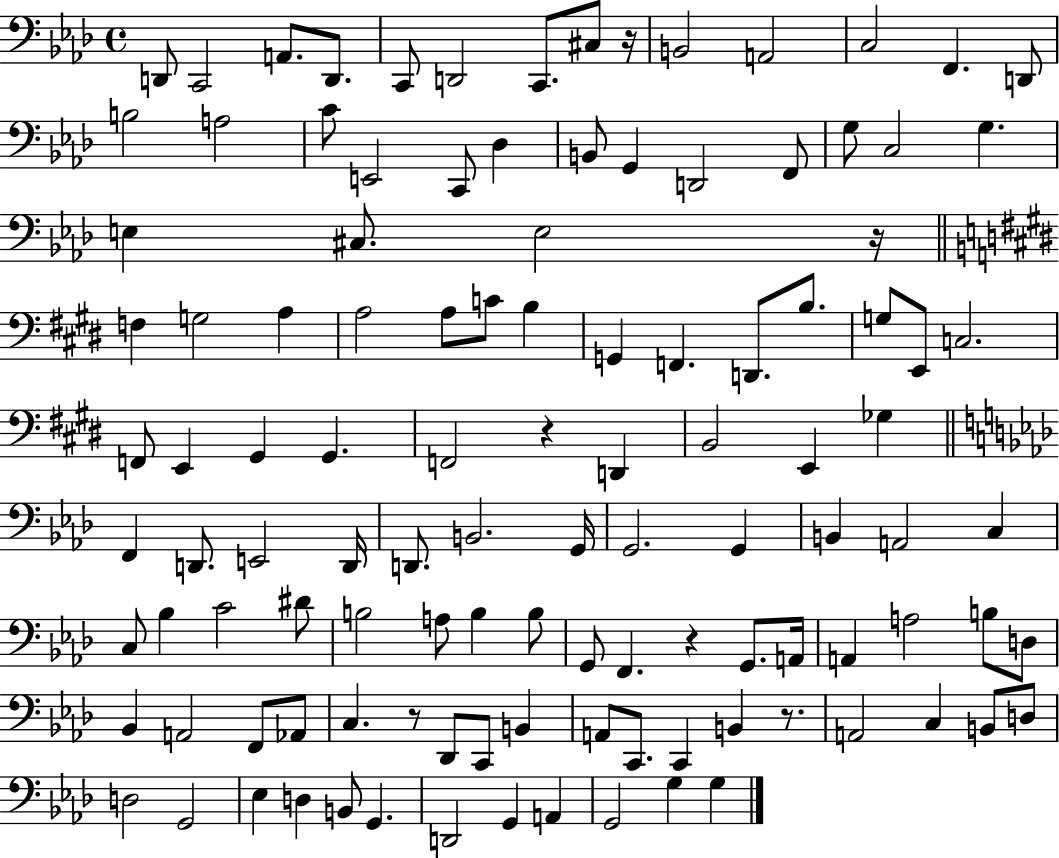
{
  \clef bass
  \time 4/4
  \defaultTimeSignature
  \key aes \major
  d,8 c,2 a,8. d,8. | c,8 d,2 c,8. cis8 r16 | b,2 a,2 | c2 f,4. d,8 | \break b2 a2 | c'8 e,2 c,8 des4 | b,8 g,4 d,2 f,8 | g8 c2 g4. | \break e4 cis8. e2 r16 | \bar "||" \break \key e \major f4 g2 a4 | a2 a8 c'8 b4 | g,4 f,4. d,8. b8. | g8 e,8 c2. | \break f,8 e,4 gis,4 gis,4. | f,2 r4 d,4 | b,2 e,4 ges4 | \bar "||" \break \key f \minor f,4 d,8. e,2 d,16 | d,8. b,2. g,16 | g,2. g,4 | b,4 a,2 c4 | \break c8 bes4 c'2 dis'8 | b2 a8 b4 b8 | g,8 f,4. r4 g,8. a,16 | a,4 a2 b8 d8 | \break bes,4 a,2 f,8 aes,8 | c4. r8 des,8 c,8 b,4 | a,8 c,8. c,4 b,4 r8. | a,2 c4 b,8 d8 | \break d2 g,2 | ees4 d4 b,8 g,4. | d,2 g,4 a,4 | g,2 g4 g4 | \break \bar "|."
}